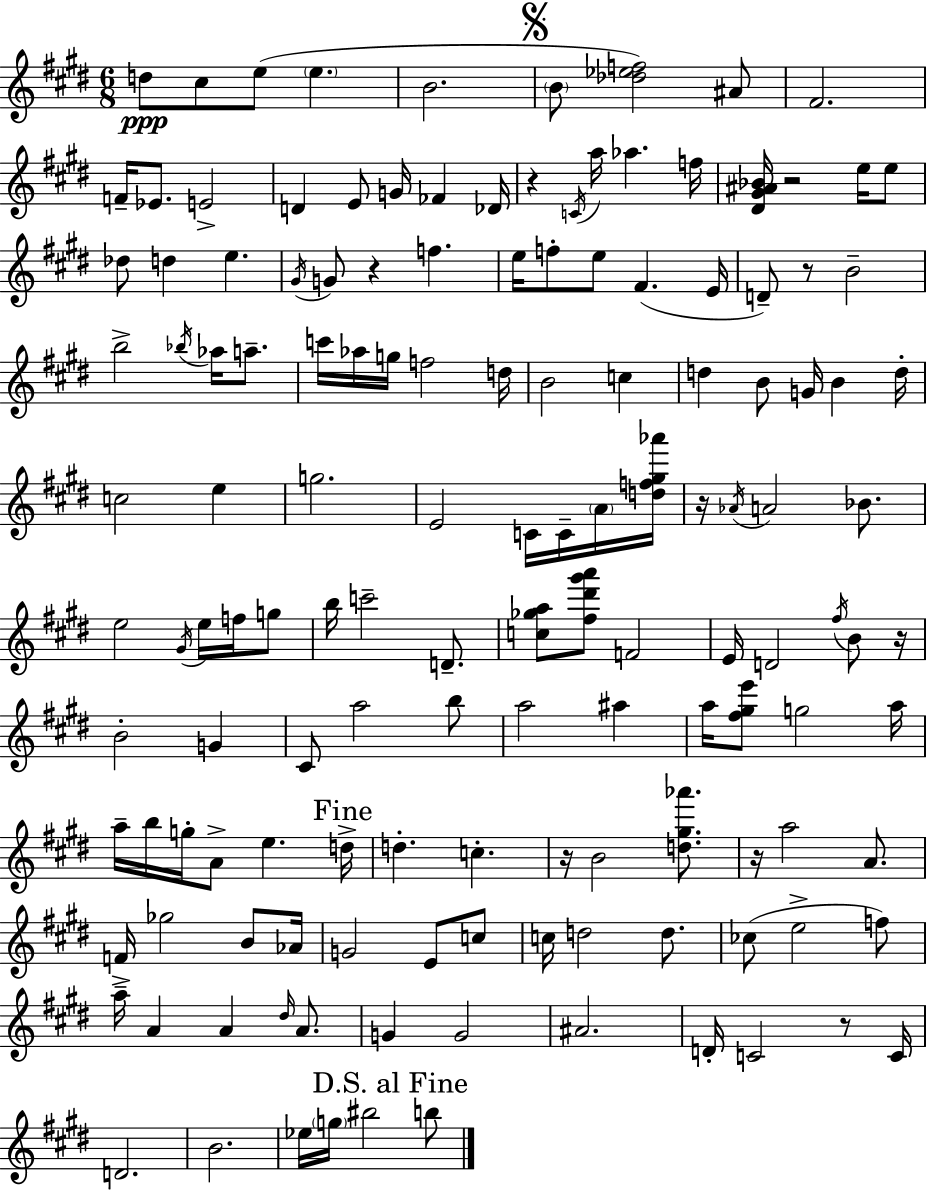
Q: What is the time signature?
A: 6/8